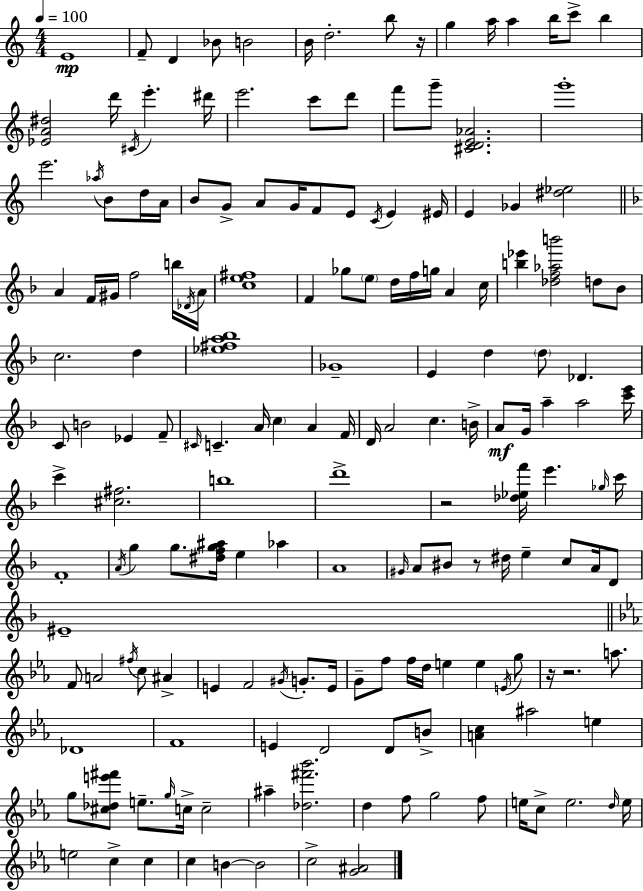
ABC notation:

X:1
T:
M:4/4
L:1/8
Q:1/4=100
K:C
!mp!E8 | !tenuto!F D2 _B =B4 | B/2 .d6 b z/2 | g2 a/2 a2 b/2 !accent!c' b2 |
[_EA^d]4 =d'/2 {/^C/2} .=e'3 ^d'/2 | e'6 c' d' | f' !tenuto!g' [^CDE_A]6 | .g'8 |
e'6 {/_a/2} B d/2 =A/2 | B !accent!G A G/2 F E {/C/2} E2 ^E/2 | E2 _G2 [^d_e]4 ||
K:Dm
A2 F/2 ^G/2 f4 =b/2 {/_D/2} A/2 | [ce^f]8 | F2 _g e d/2 f/2 =g/2 A2 c/2 | [=b_e']2 [_df_a=b']4 =d _B |
c6 d2 | [_e^fab]8 | !tenuto!_G8 | E2 d2 d _D3 |
C =B4 _E2 !tenuto!F | {^C/2} !tenuto!=C3 A/2 =c2 A2 F/2 | D/2 A4 c3 !accent!=B/2 | !mf!A G/2 !tenuto!a2 a4 [c'e']/2 |
!accent!c'2 [^c^f]6 | =b8 | !accent!d'8 | z4 [_d_ef']/2 =e'3 {_g/2} c'/2 |
.F8 | {/A/2} g2 g3/2 [^dfg^a]/2 e2 _a2 | A8 | {^G/2} A ^B z ^d/2 !tenuto!e2 c A/2 =D |
!tenuto!^E8 ||
K:Eb
F =A4 {/^f/2} c !accent!^A2 | =E2 F4 {/^G/2} .=G3/2 =E/2 | !tenuto!G f f/2 d/2 =e2 =e2 {/=E/2} g | z/2 z6 =a3/2 |
_D8 | F8 | =E2 D4 D !accent!=B | [=Ac]2 ^a4 =e2 |
g [^c_d=e'^f'] !tenuto!=e3/2 {g/2} !accent!=c/2 !tenuto!=c4 | !tenuto!^a2 [_d^f'b']6 | d2 f g4 f | =e/2 !accent!c =e6 {d/2} =e/2 |
=e4 !accent!c2 c2 | c2 =B2- =B4 | !accent!c4 [G^A]4 |]